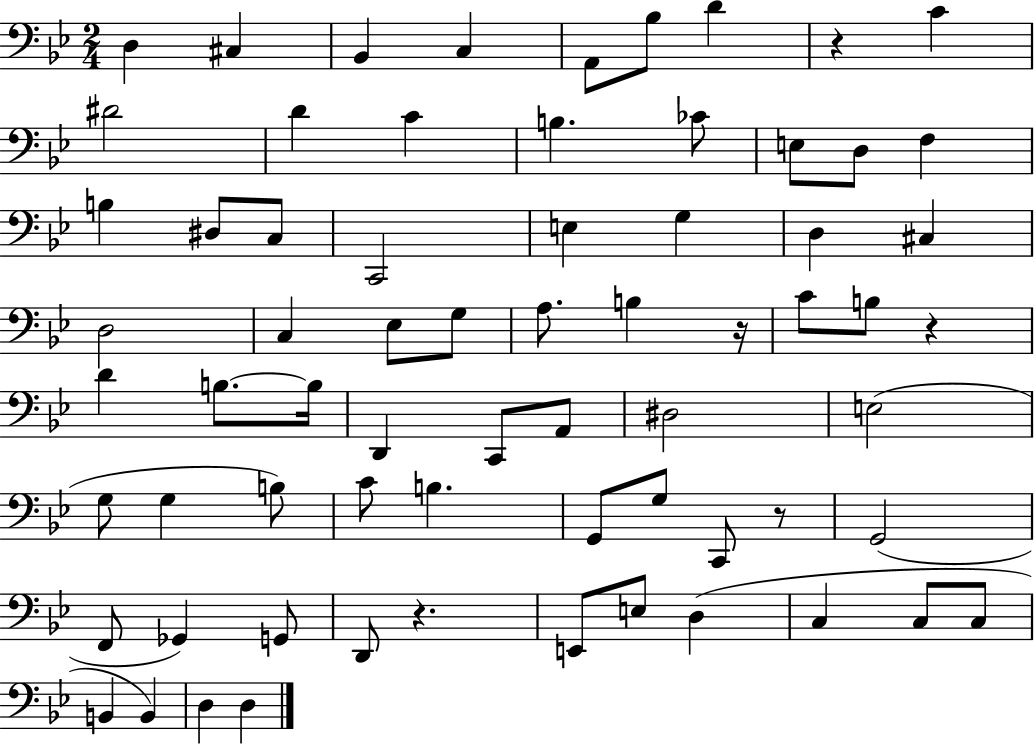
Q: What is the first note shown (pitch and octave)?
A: D3